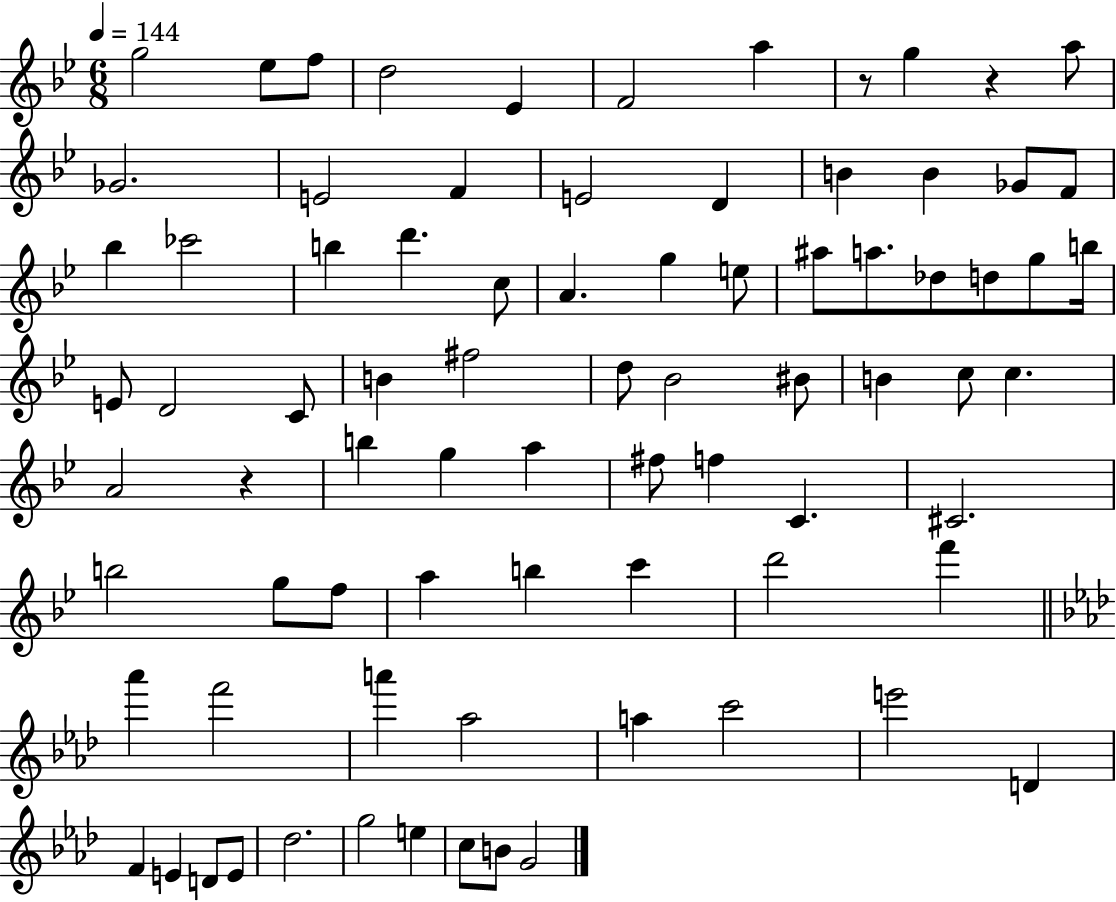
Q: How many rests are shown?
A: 3